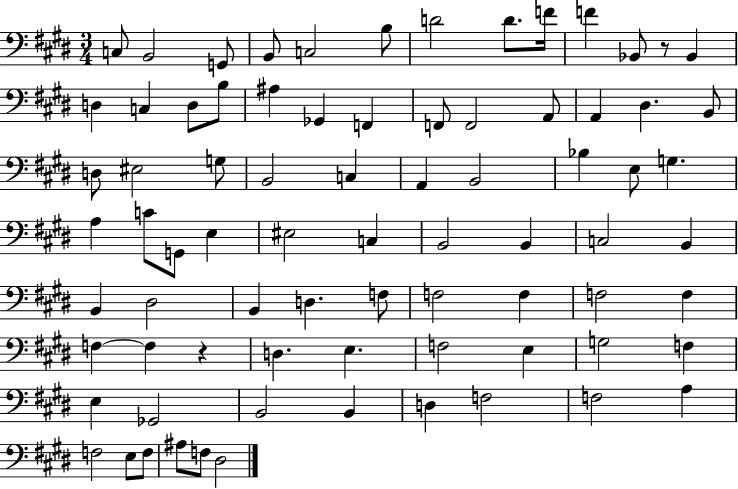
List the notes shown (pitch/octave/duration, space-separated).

C3/e B2/h G2/e B2/e C3/h B3/e D4/h D4/e. F4/s F4/q Bb2/e R/e Bb2/q D3/q C3/q D3/e B3/e A#3/q Gb2/q F2/q F2/e F2/h A2/e A2/q D#3/q. B2/e D3/e E#3/h G3/e B2/h C3/q A2/q B2/h Bb3/q E3/e G3/q. A3/q C4/e G2/e E3/q E#3/h C3/q B2/h B2/q C3/h B2/q B2/q D#3/h B2/q D3/q. F3/e F3/h F3/q F3/h F3/q F3/q F3/q R/q D3/q. E3/q. F3/h E3/q G3/h F3/q E3/q Gb2/h B2/h B2/q D3/q F3/h F3/h A3/q F3/h E3/e F3/e A#3/e F3/e D#3/h